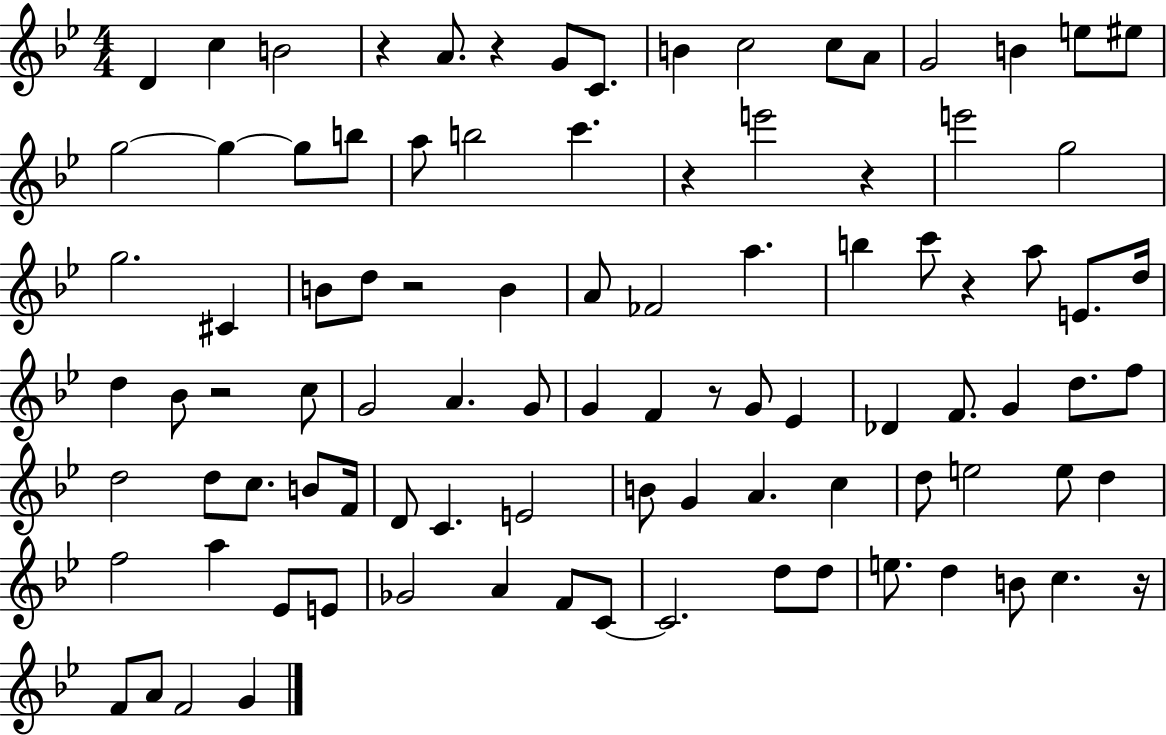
{
  \clef treble
  \numericTimeSignature
  \time 4/4
  \key bes \major
  d'4 c''4 b'2 | r4 a'8. r4 g'8 c'8. | b'4 c''2 c''8 a'8 | g'2 b'4 e''8 eis''8 | \break g''2~ g''4~ g''8 b''8 | a''8 b''2 c'''4. | r4 e'''2 r4 | e'''2 g''2 | \break g''2. cis'4 | b'8 d''8 r2 b'4 | a'8 fes'2 a''4. | b''4 c'''8 r4 a''8 e'8. d''16 | \break d''4 bes'8 r2 c''8 | g'2 a'4. g'8 | g'4 f'4 r8 g'8 ees'4 | des'4 f'8. g'4 d''8. f''8 | \break d''2 d''8 c''8. b'8 f'16 | d'8 c'4. e'2 | b'8 g'4 a'4. c''4 | d''8 e''2 e''8 d''4 | \break f''2 a''4 ees'8 e'8 | ges'2 a'4 f'8 c'8~ | c'2. d''8 d''8 | e''8. d''4 b'8 c''4. r16 | \break f'8 a'8 f'2 g'4 | \bar "|."
}